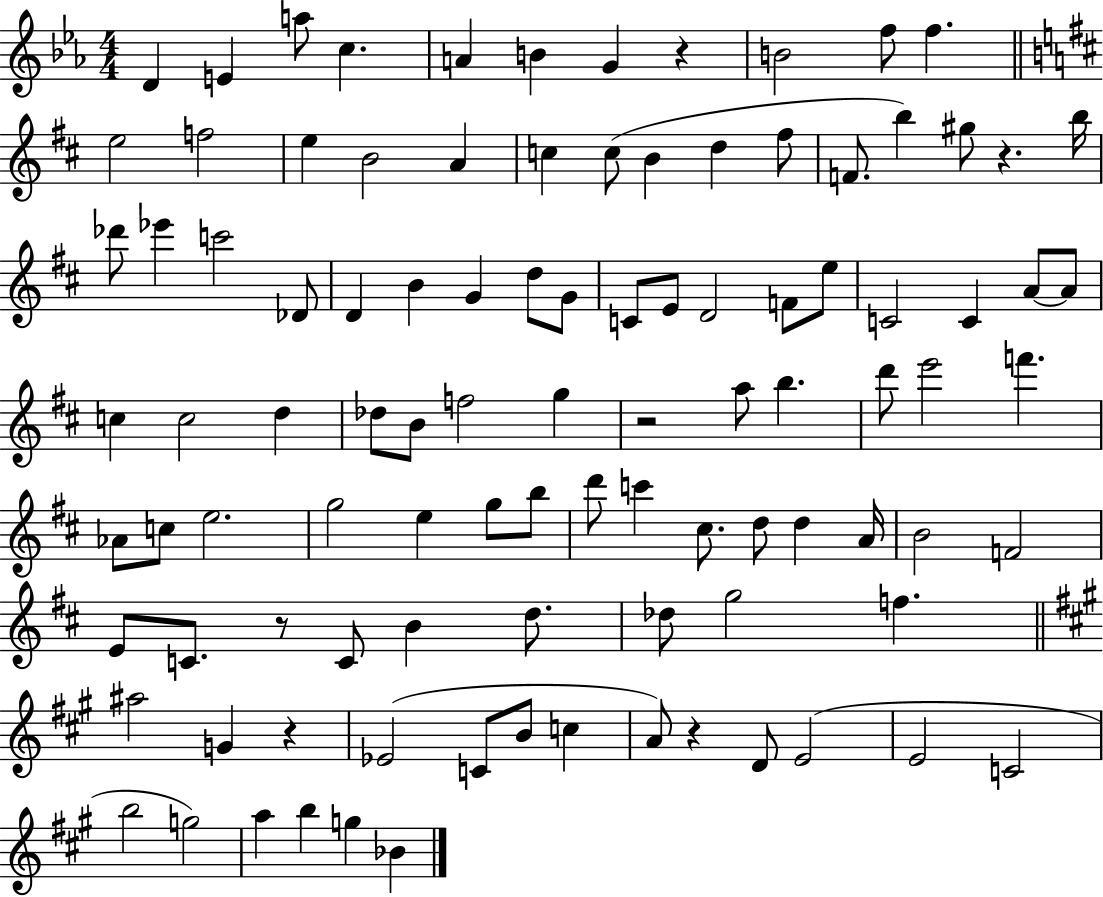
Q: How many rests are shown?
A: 6